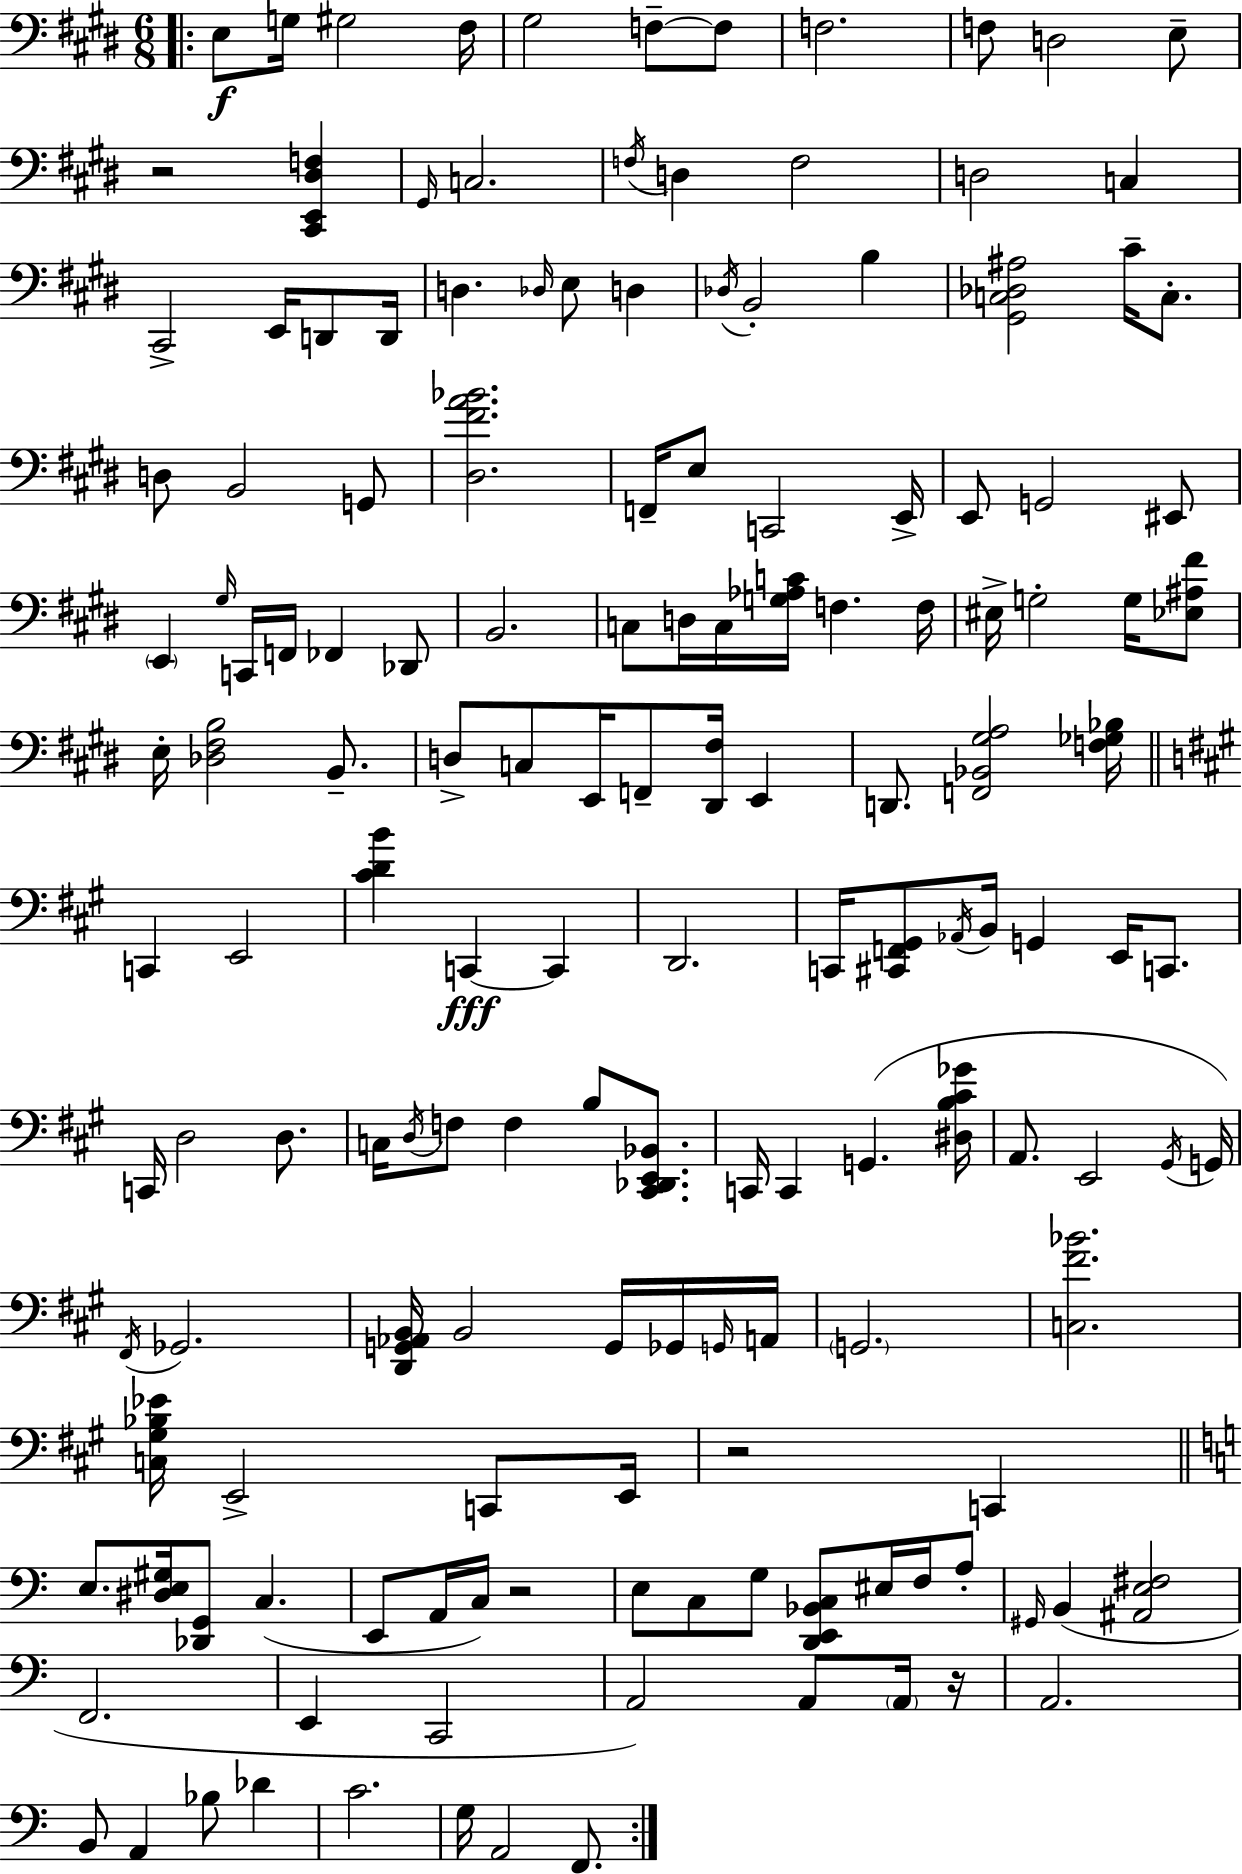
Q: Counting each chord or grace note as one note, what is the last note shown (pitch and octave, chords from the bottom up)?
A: F2